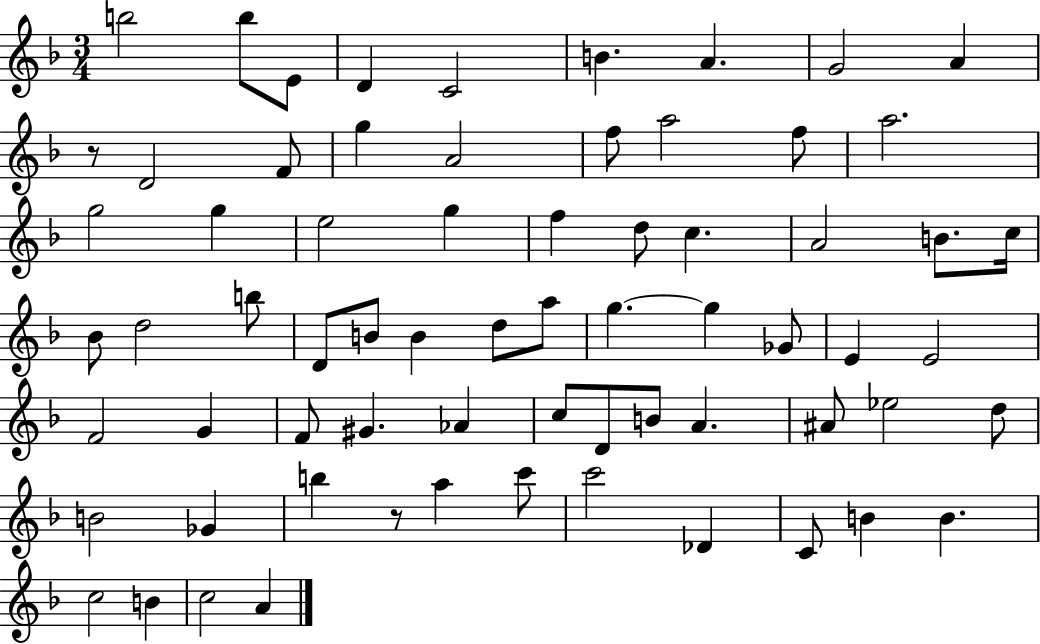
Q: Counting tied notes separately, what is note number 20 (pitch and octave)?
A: E5